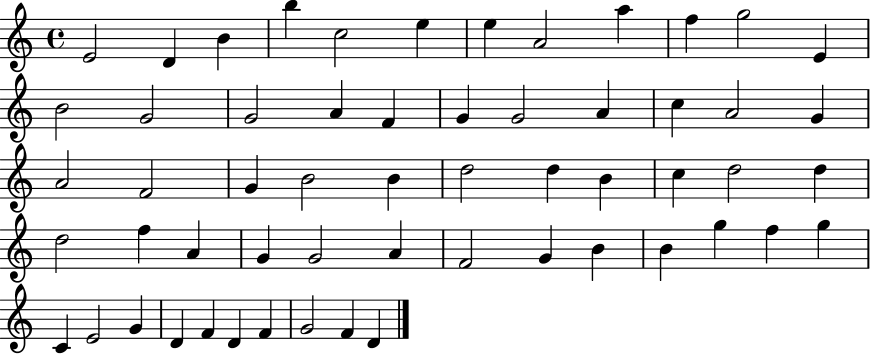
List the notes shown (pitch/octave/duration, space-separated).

E4/h D4/q B4/q B5/q C5/h E5/q E5/q A4/h A5/q F5/q G5/h E4/q B4/h G4/h G4/h A4/q F4/q G4/q G4/h A4/q C5/q A4/h G4/q A4/h F4/h G4/q B4/h B4/q D5/h D5/q B4/q C5/q D5/h D5/q D5/h F5/q A4/q G4/q G4/h A4/q F4/h G4/q B4/q B4/q G5/q F5/q G5/q C4/q E4/h G4/q D4/q F4/q D4/q F4/q G4/h F4/q D4/q